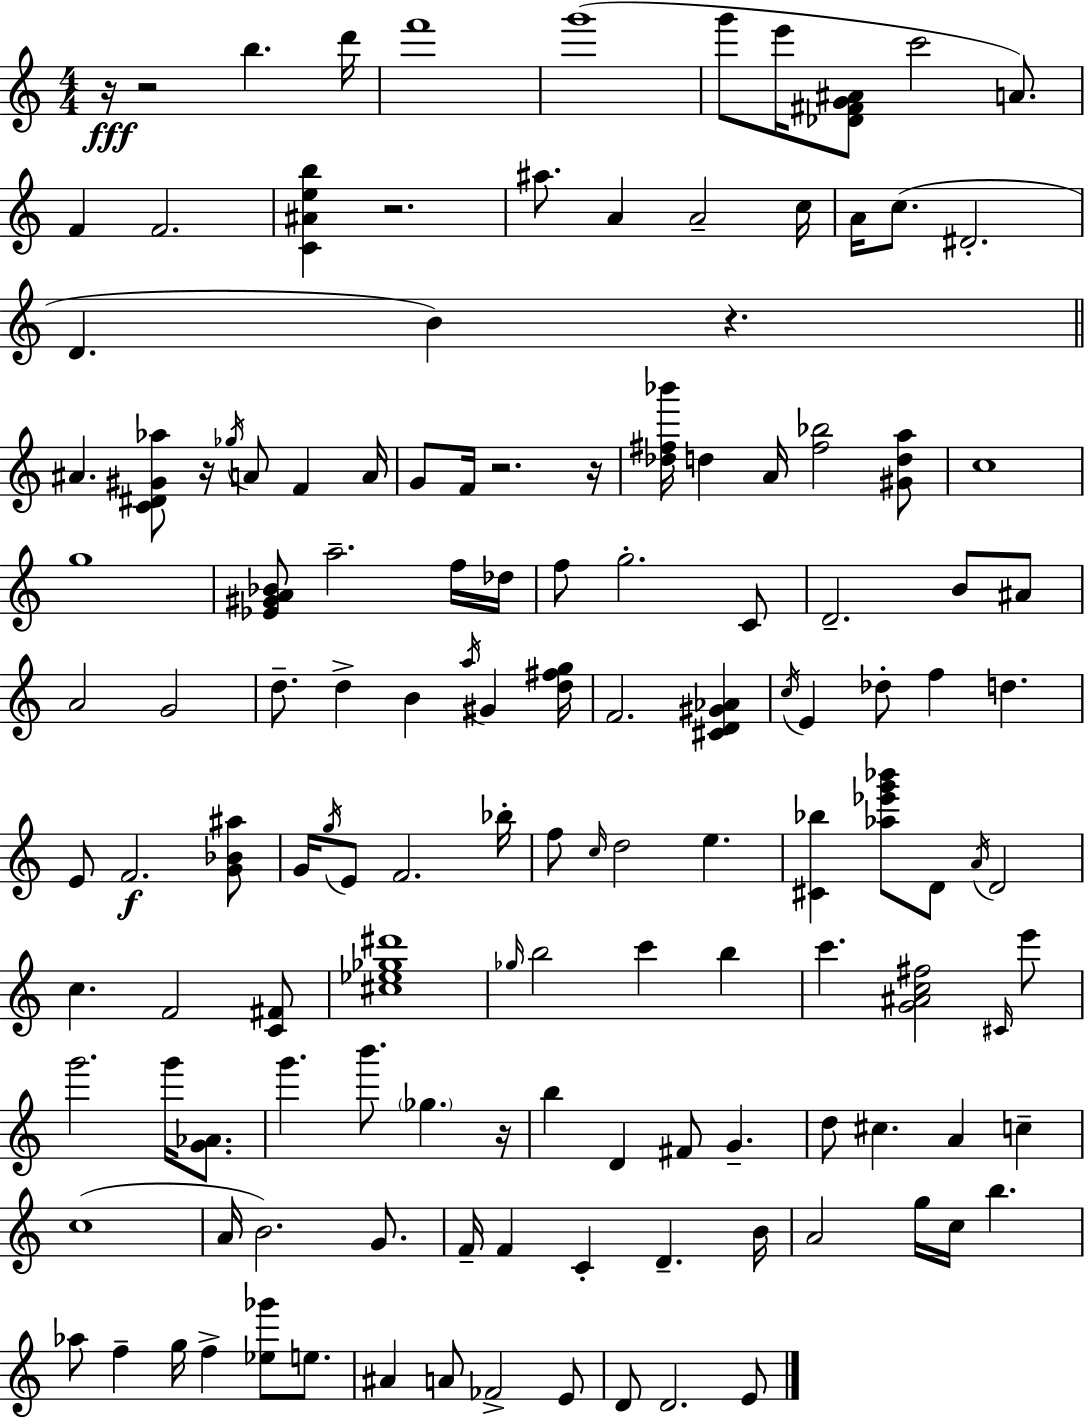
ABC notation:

X:1
T:
M:4/4
L:1/8
K:C
!fff!z/2 z4 b3 d'/2 | f'8 | (g'8 | g' e'/2 [_D^FG^A] c'4 =A3/2) |
F2 F6 | [C^Aeb]2 z6 | ^a3/2 =A2 !tenuto!=A4 c/2 | A/2 (c3/2 .^D6 |
D3 B2) z3 ||
K:C
^A3 [C^D^G_a] z/2 {/_g/2} =A F2 =A/2 | G F/2 z6 z/2 | [_d^f_b']/2 =d2 A/2 [^f_b]4 [^G=da] | c8 |
g8 | [_E^GA_B] !tenuto!a6 f/2 _d/2 | f .g6 C | !tenuto!D6 B ^A |
A4 G4 | !tenuto!d3/2 !accent!d2 B2 {/a/2} ^G2 [d^f=g]/2 | F6 [^CD^G_A]2 | {/c/2} E2 ._d f2 =d3 |
E !f!F6 [G_B^a] | G/2 {/g/2} E F6 ._b/2 | f {c/2} d4 e3 | [^C_b]2 [_a_e'g'_b'] D {/=A/2} D4 |
c3 F4 [C^F] | [^c_e_g^d']8 | {_g/2} b4 c'2 b2 | c'3 [G^Ac^f]4 {^C/2} e' |
g'6 g'/2 [G_A]3/2 | g'3 b'3/2 _g3 z/2 | b2 D2 ^F !tenuto!G3 | d ^c3 A2 !tenuto!=c2 |
(c8 | A/2 B6) G3/2 | !tenuto!F/2 F2 .C2 !tenuto!D3 B/2 | A4 g/2 c/2 b3 |
_a !tenuto!f2 g/2 !accent!f2 [_e_g'] =e3/2 | ^A2 =A !accent!_F4 E | D D6 E |]